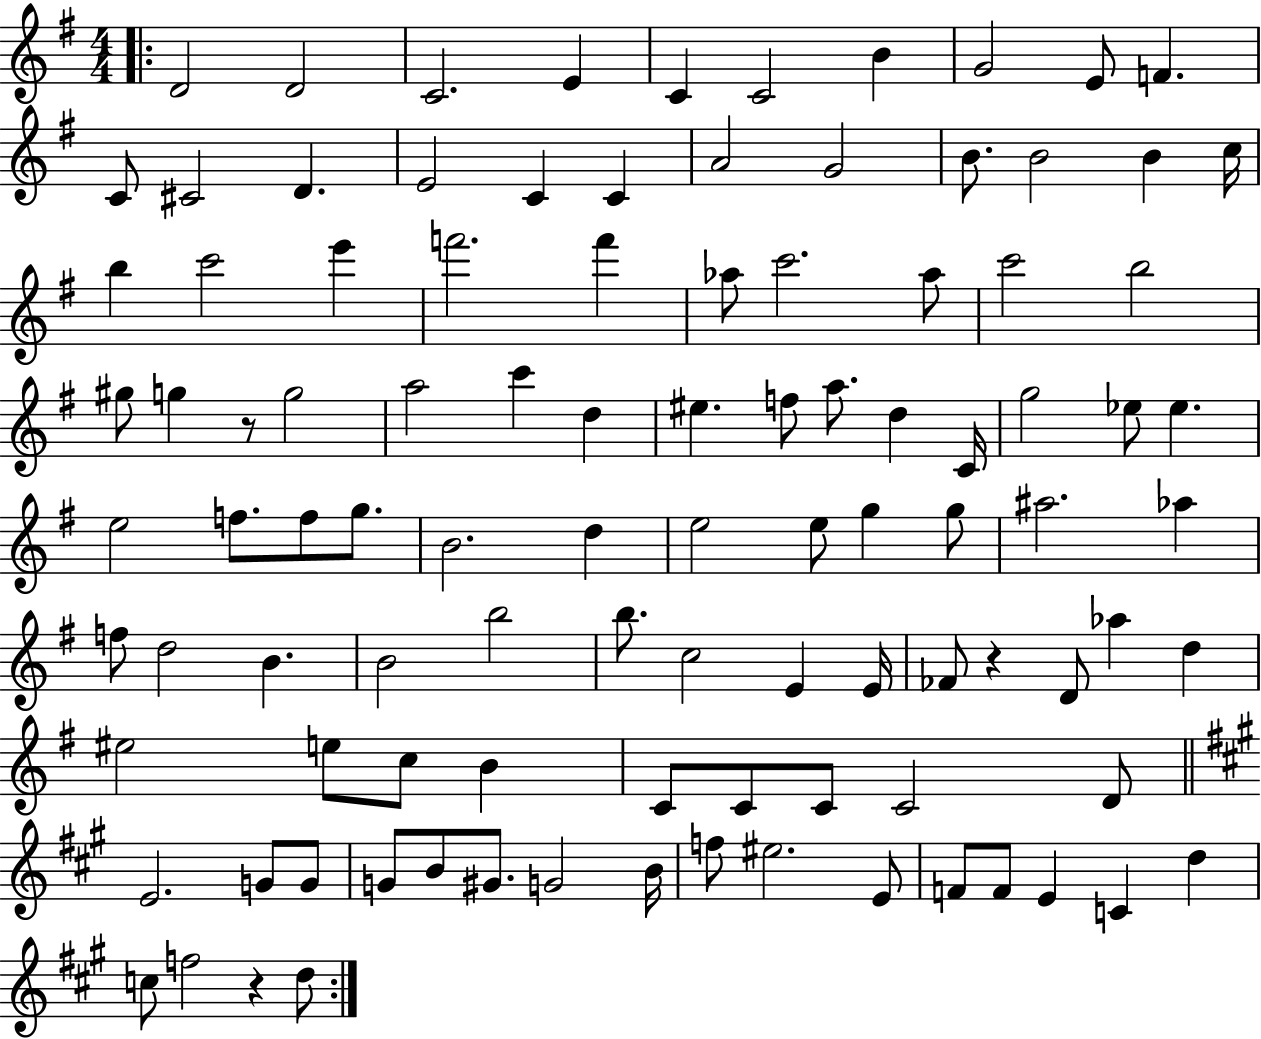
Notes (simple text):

D4/h D4/h C4/h. E4/q C4/q C4/h B4/q G4/h E4/e F4/q. C4/e C#4/h D4/q. E4/h C4/q C4/q A4/h G4/h B4/e. B4/h B4/q C5/s B5/q C6/h E6/q F6/h. F6/q Ab5/e C6/h. Ab5/e C6/h B5/h G#5/e G5/q R/e G5/h A5/h C6/q D5/q E#5/q. F5/e A5/e. D5/q C4/s G5/h Eb5/e Eb5/q. E5/h F5/e. F5/e G5/e. B4/h. D5/q E5/h E5/e G5/q G5/e A#5/h. Ab5/q F5/e D5/h B4/q. B4/h B5/h B5/e. C5/h E4/q E4/s Fb4/e R/q D4/e Ab5/q D5/q E#5/h E5/e C5/e B4/q C4/e C4/e C4/e C4/h D4/e E4/h. G4/e G4/e G4/e B4/e G#4/e. G4/h B4/s F5/e E#5/h. E4/e F4/e F4/e E4/q C4/q D5/q C5/e F5/h R/q D5/e